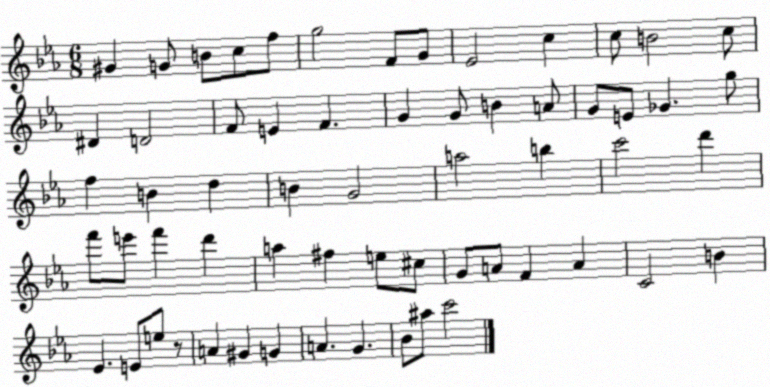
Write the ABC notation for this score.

X:1
T:
M:6/8
L:1/8
K:Eb
^G2 =G =B c f | g4 F G | E4 c2 | c =B4 c |
^D2 =D4 | F =E2 F3 | G2 G =B2 =A | G =E _G3 =g |
f2 =B2 d2 | =B2 G4 | =a4 =b2 | c'4 d'2 |
f' =e' f'2 d'2 | =a2 ^f2 =e ^c | G =A F2 =A2 | C4 =B2 |
E3 =E =e z | =A2 ^G2 =G2 | =A3 G3 | B ^a c'4 |]